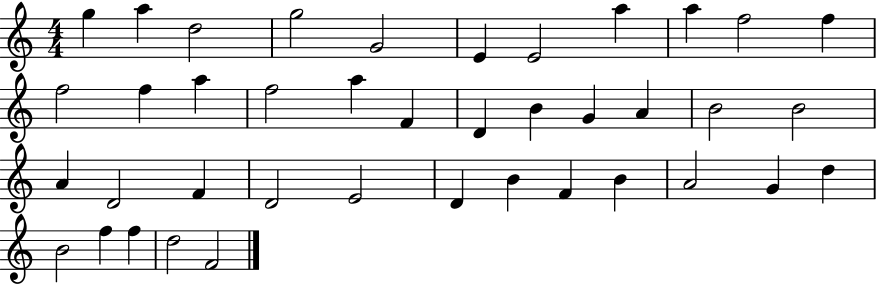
{
  \clef treble
  \numericTimeSignature
  \time 4/4
  \key c \major
  g''4 a''4 d''2 | g''2 g'2 | e'4 e'2 a''4 | a''4 f''2 f''4 | \break f''2 f''4 a''4 | f''2 a''4 f'4 | d'4 b'4 g'4 a'4 | b'2 b'2 | \break a'4 d'2 f'4 | d'2 e'2 | d'4 b'4 f'4 b'4 | a'2 g'4 d''4 | \break b'2 f''4 f''4 | d''2 f'2 | \bar "|."
}